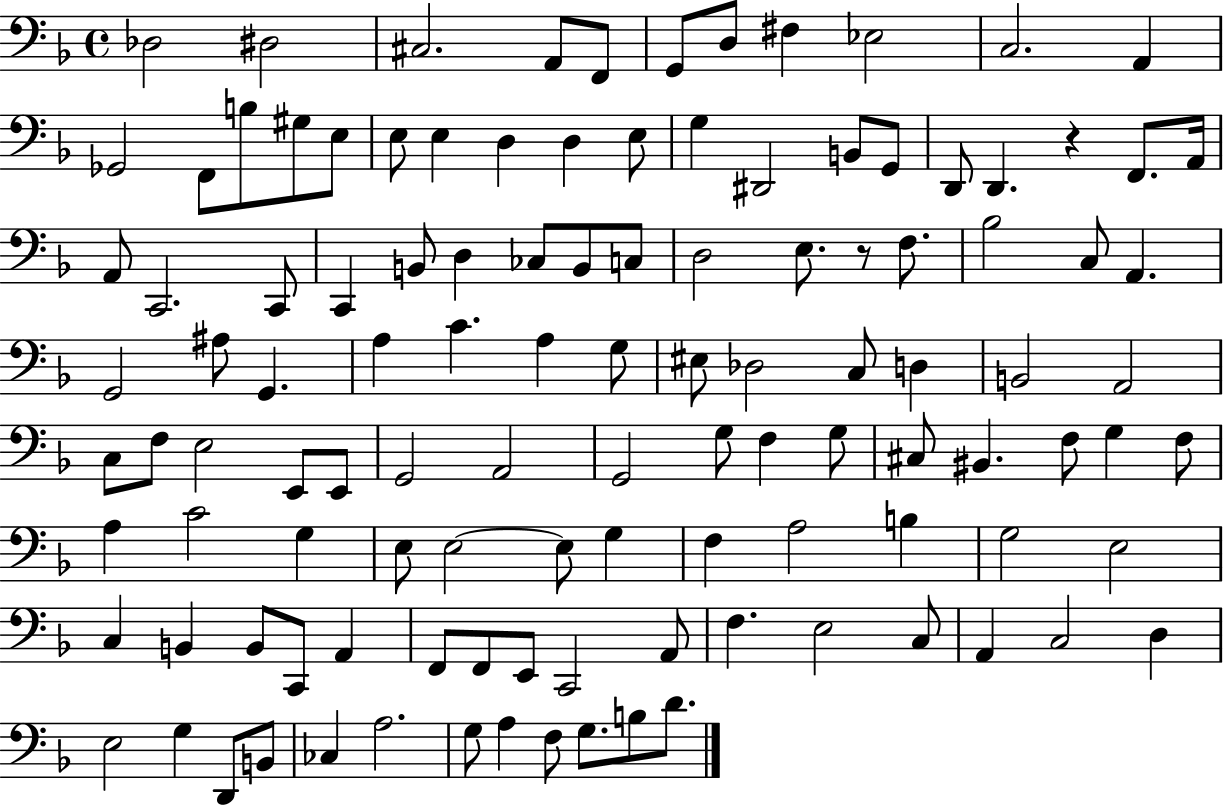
X:1
T:
M:C
L:1/8
K:F clef=bass
_D,4 ^D,4 | ^C,6 A,, F,, | G,, D, ^F,2 _E,4 | C,6 A,,2 |
_G,,4 F,, =B, ^G, E, | E, E,2 D,2 D,2 E, | G,2 ^D,,4 =B,, G,, | D,, D,,3 z2 F,,3/2 A,,/2 |
A,, C,,6 C,, | C,,2 =B,, D,2 _C, =B,, =C, | D,4 E,3/2 z F,3/2 | B,4 C, A,,3 |
G,,4 ^A, G,,3 | A,2 C3 A,2 G, | ^E, _D,4 C, =D,2 | =B,,4 A,,4 |
C, F, E,4 E,, E,, | G,,4 A,,4 | G,,4 G, F,2 G, | ^C, ^B,,3 F, G,2 F, |
A,2 C4 G,2 | E, E,4- E, G,2 | F,2 A,4 =B,2 | G,4 E,4 |
C,2 =B,,2 =B,, C,, A,,2 | F,, F,, E,, C,,4 A,, | F,3 E,4 C, | A,,2 C,4 D,2 |
E,4 G,2 D,, =B,, | _C,2 A,6 | G, A,2 F, G,3/2 =B, D3/2 |]